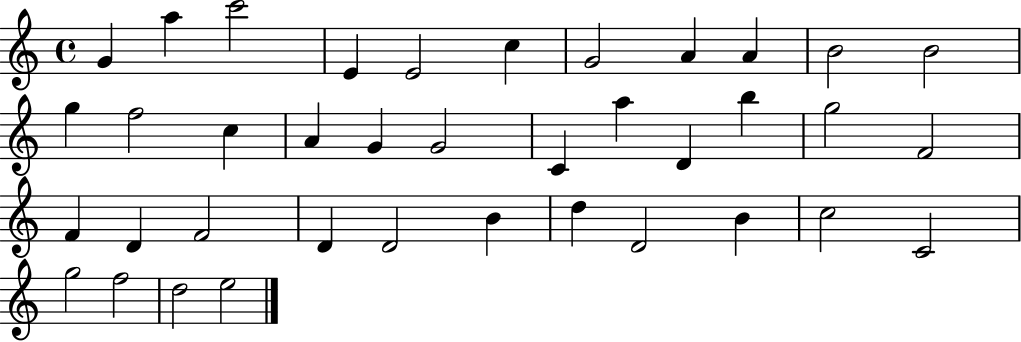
G4/q A5/q C6/h E4/q E4/h C5/q G4/h A4/q A4/q B4/h B4/h G5/q F5/h C5/q A4/q G4/q G4/h C4/q A5/q D4/q B5/q G5/h F4/h F4/q D4/q F4/h D4/q D4/h B4/q D5/q D4/h B4/q C5/h C4/h G5/h F5/h D5/h E5/h